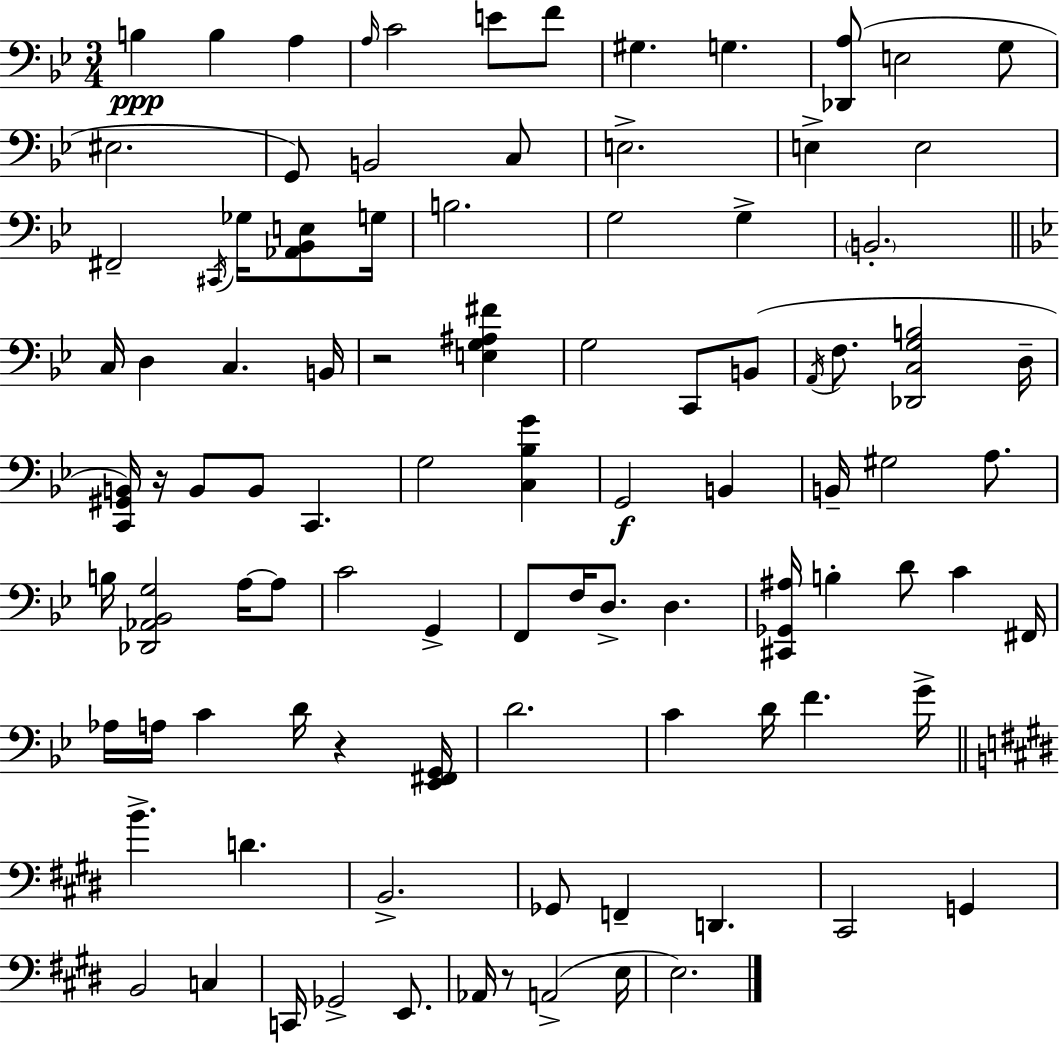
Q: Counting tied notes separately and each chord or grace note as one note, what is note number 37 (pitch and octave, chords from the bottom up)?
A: A2